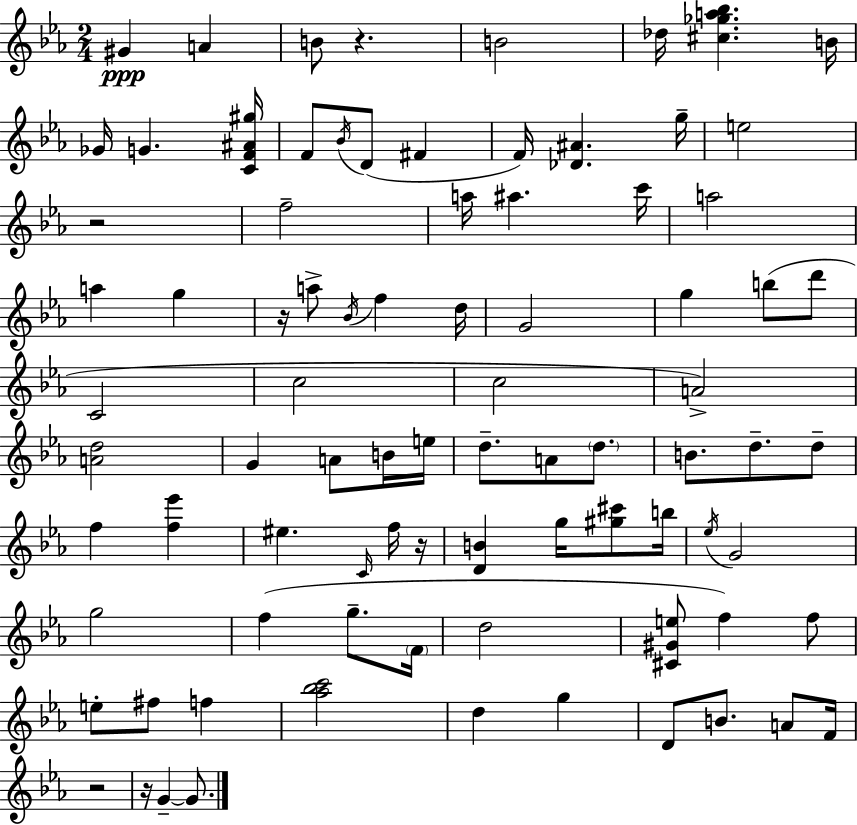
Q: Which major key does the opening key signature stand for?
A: Eb major